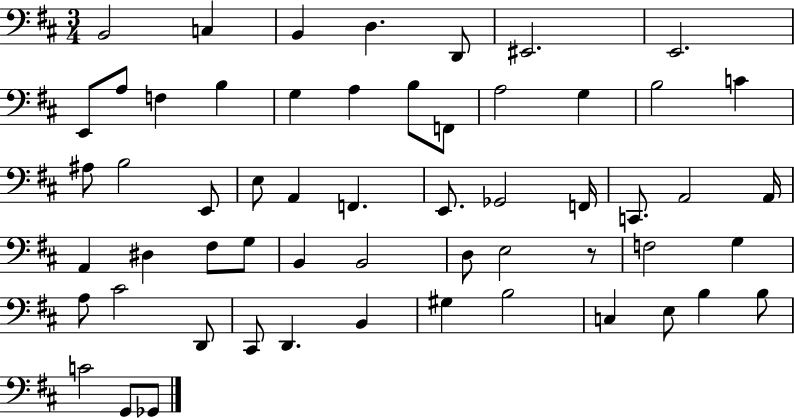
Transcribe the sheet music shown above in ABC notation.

X:1
T:
M:3/4
L:1/8
K:D clef=bass
B,,4 =C,2 | B,,2 D,3 D,, | ^E,,6 | E,,6 |
E,, A, =F,2 B,2 | G,2 A,2 B, =F,, | A,4 G,2 | B,4 =C2 |
^A, B,4 E,, | E, A,,2 =F,,3 | E,,3/2 _G,,4 =F,,/2 | =C,,3/2 A,,4 A,,/2 |
A,,2 ^D,2 F, G, | B,,2 B,,4 | D, E,4 z | =F,4 G,2 |
A, C4 D,, | C,, D,,3 B,,2 | ^G,2 B,4 | =C,2 E, B,2 B, |
=C4 G,, _G,, |]